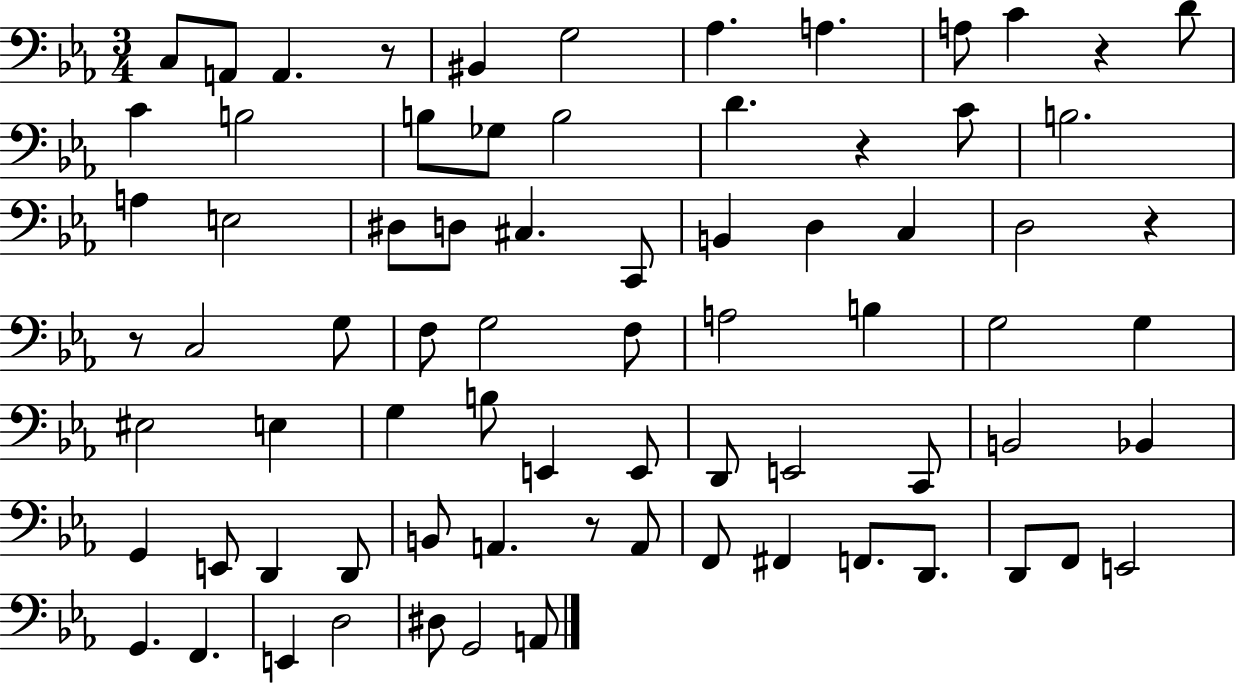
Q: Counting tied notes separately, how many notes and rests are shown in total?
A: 75